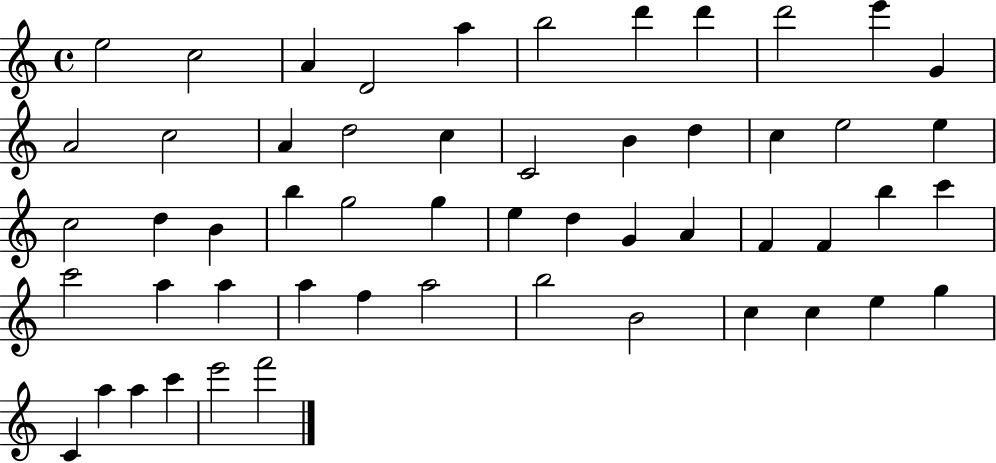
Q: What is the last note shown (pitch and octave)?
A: F6